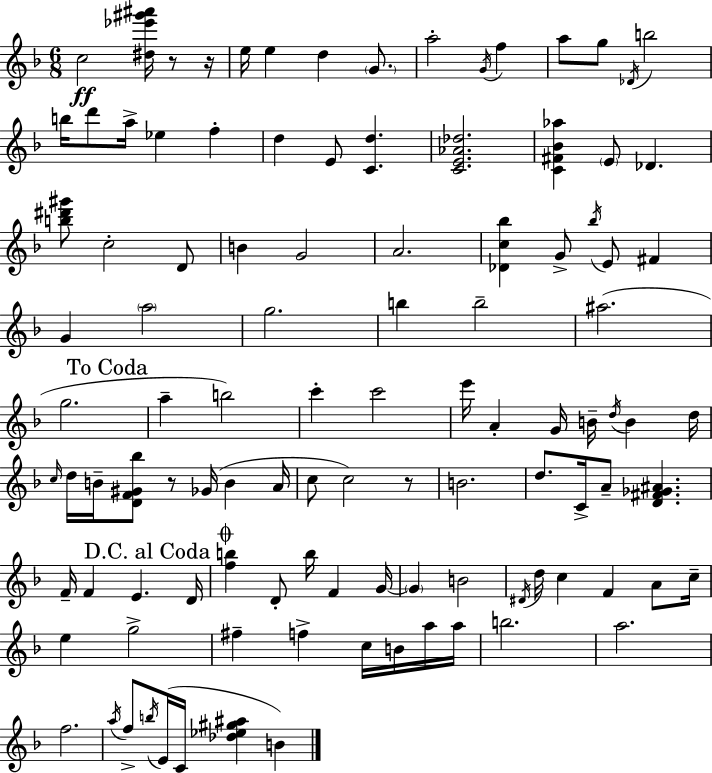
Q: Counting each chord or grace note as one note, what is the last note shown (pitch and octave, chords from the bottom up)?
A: B4